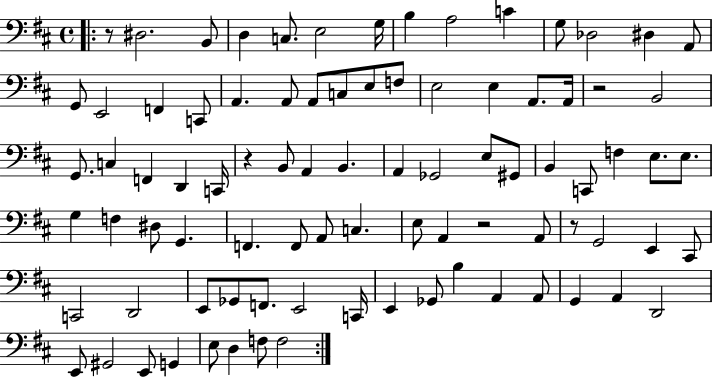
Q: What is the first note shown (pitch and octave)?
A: D#3